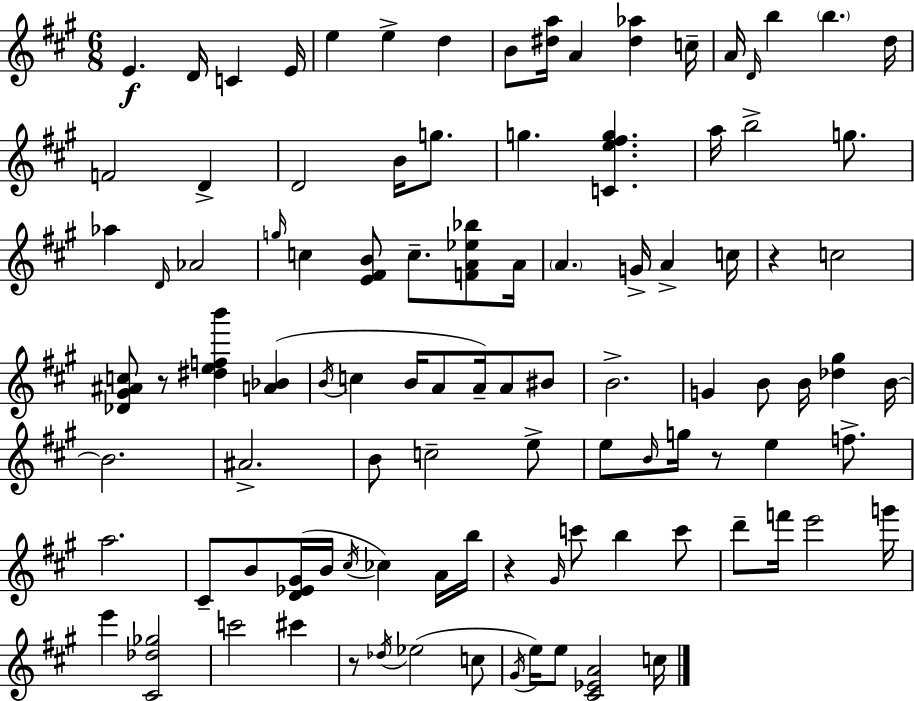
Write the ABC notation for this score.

X:1
T:
M:6/8
L:1/8
K:A
!f!E3 D/2 =C2 E/2 | e2 !accent!e2 d2 | B [^da]/2 A2 [^d_a]2 !tenuto!=c/2 | A/2 {D/2} b2 b3 d/2 |
=F4 !accent!D2 | D4 B/2 =g3/2 | =g3 [=Cef=g]3 | a/2 !accent!b4 =g3/2 |
_a2 {D/2} _A4 | {=g/2} =c2 [EFB] !tenuto!=c3/2 [=FA_e_b] A/2 | A3 !accent!=G/2 !accent!A2 =c/2 | z2 =c4 |
[_DG^A=c] z [^de=fb']2 ([=A_B]2 | {/B/2} =c2 B/2 A !tenuto!A/2) A ^B | !accent!B6 | =G2 B B/2 [_d^g]2 B/2- |
B6 | !accent!^A6 | B !tenuto!=c4 !accent!e | e {B/2} =g/2 z e2 !accent!=f3/2 |
a6 | !tenuto!C B ([D_EG]/2 B/2 {/c/2} _c2) A/2 b/2 | z2 {G/2} =c' b2 =c' | !tenuto!d' =f'/2 e'4 =g'/2 |
e'2 [C_d_g]4 | =c'4 ^c'2 | z {/_d/2} (_e4 =c | {/G/2} e/2) e [C_EA]4 =c/2 |]